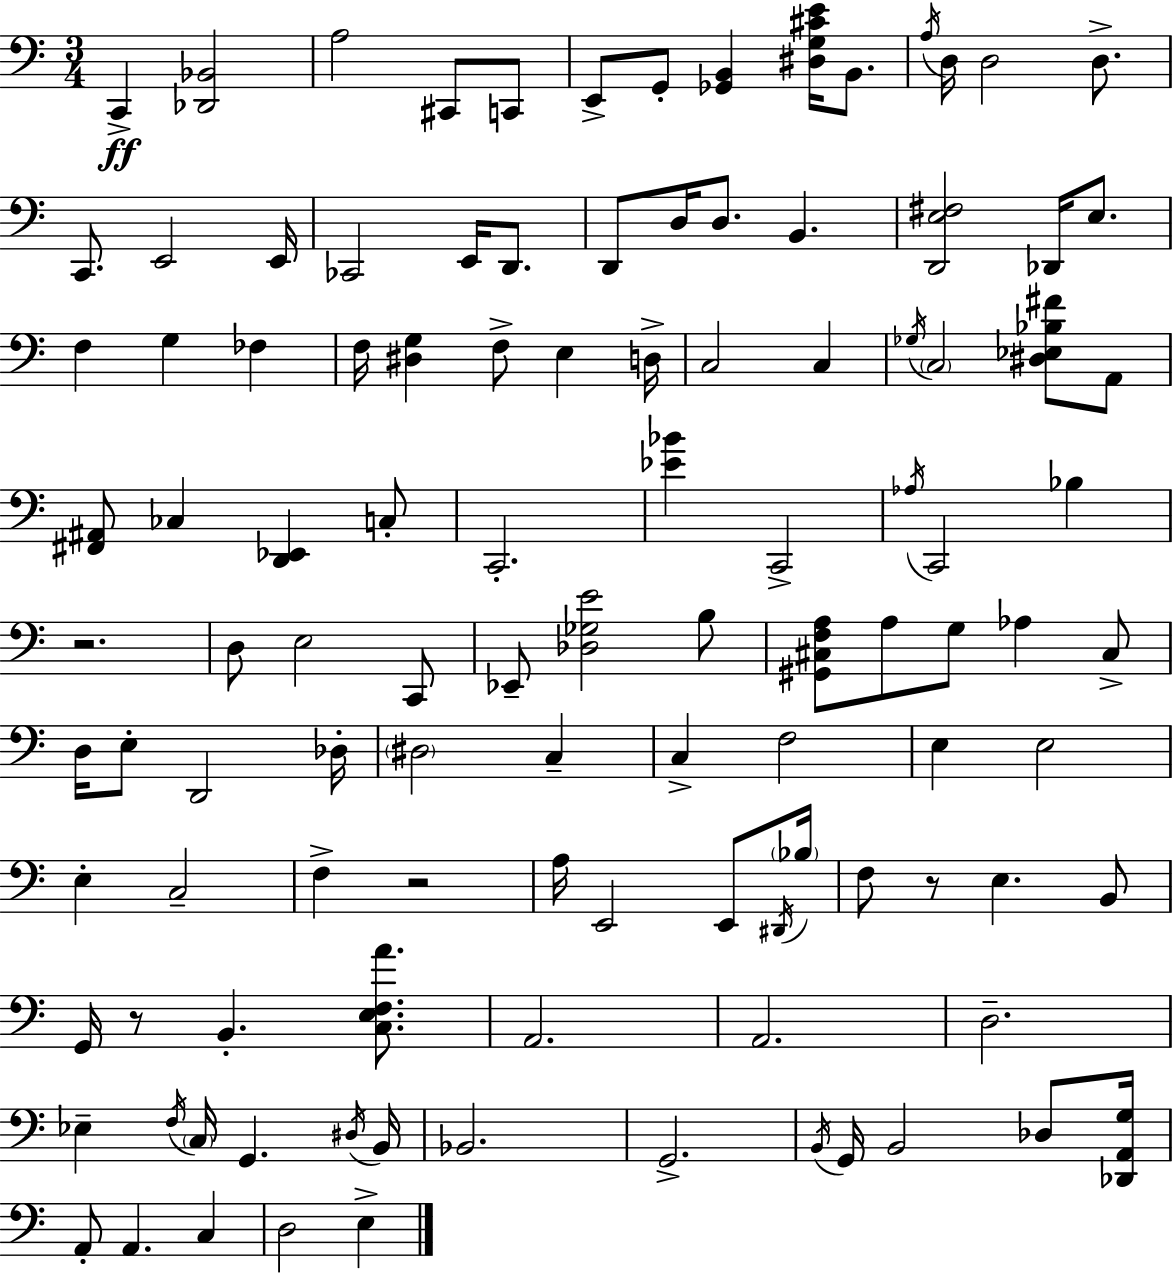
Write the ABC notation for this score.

X:1
T:
M:3/4
L:1/8
K:C clef=bass
!ff!!accent!C,,2 [_D,,_B,,]4 | A,4 ^C,, =C,, | !accent!E,, .G,, [_G,,B,,]2 [^D,=G,^CE]/2 B,,3/2 | {/A,/2} D,/2 D,4 !accent!D,3/2 |
C,,3/2 E,,4 E,,/2 | _C,,4 E,,/2 D,,3/2 | D,, D,/2 D,3/2 B,,3 | [D,,E,^F,]4 _D,,/2 E,3/2 |
F,2 G,2 _F,2 | F,/2 [^D,G,]2 !accent!F, E,2 !accent!=D,/2 | C,4 C,2 | {/_G,/2} C,4 [^D,_E,_B,^F] A,, |
[^F,,^A,,] _C,2 [D,,_E,,]2 .=C, | .C,,6 | [_E_B]2 !accent!C,,4 | {/_A,/2} C,,4 _B,2 |
z6 | D, E,4 C,, | !tenuto!_E,, [_D,_G,=E]4 B, | [^G,,^C,F,A,] A, =G, _A,2 !accent!^C, |
D,/2 .E, D,,4 ._D,/2 | ^D,4 !tenuto!C,2 | !accent!C,2 F,4 | E,2 E,4 |
.E,2 !tenuto!C,4 | !accent!F,2 z4 | A,/2 E,,4 E,, {/^D,,/2} _B,/2 | F, z E,3 B,, |
G,,/2 z .B,,3 [C,E,F,A]3/2 | A,,6 | A,,6 | !tenuto!D,6 |
!tenuto!_E,2 {/F,/2} C,/2 G,,3 {/^D,/2} B,,/2 | _B,,6 | !accent!G,,6 | {/B,,/2} G,,/2 B,,4 _D, [_D,,A,,G,]/2 |
.A,, A,,3 C,2 | D,4 !accent!E,2 |]